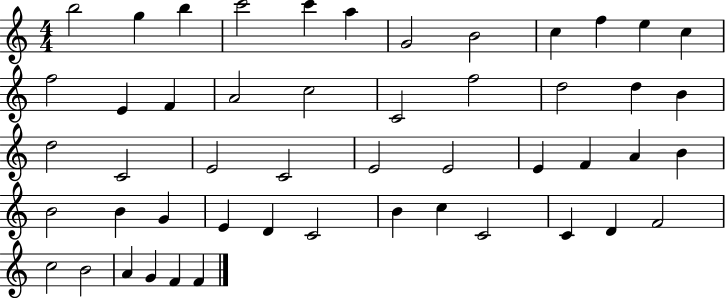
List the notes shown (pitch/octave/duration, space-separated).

B5/h G5/q B5/q C6/h C6/q A5/q G4/h B4/h C5/q F5/q E5/q C5/q F5/h E4/q F4/q A4/h C5/h C4/h F5/h D5/h D5/q B4/q D5/h C4/h E4/h C4/h E4/h E4/h E4/q F4/q A4/q B4/q B4/h B4/q G4/q E4/q D4/q C4/h B4/q C5/q C4/h C4/q D4/q F4/h C5/h B4/h A4/q G4/q F4/q F4/q